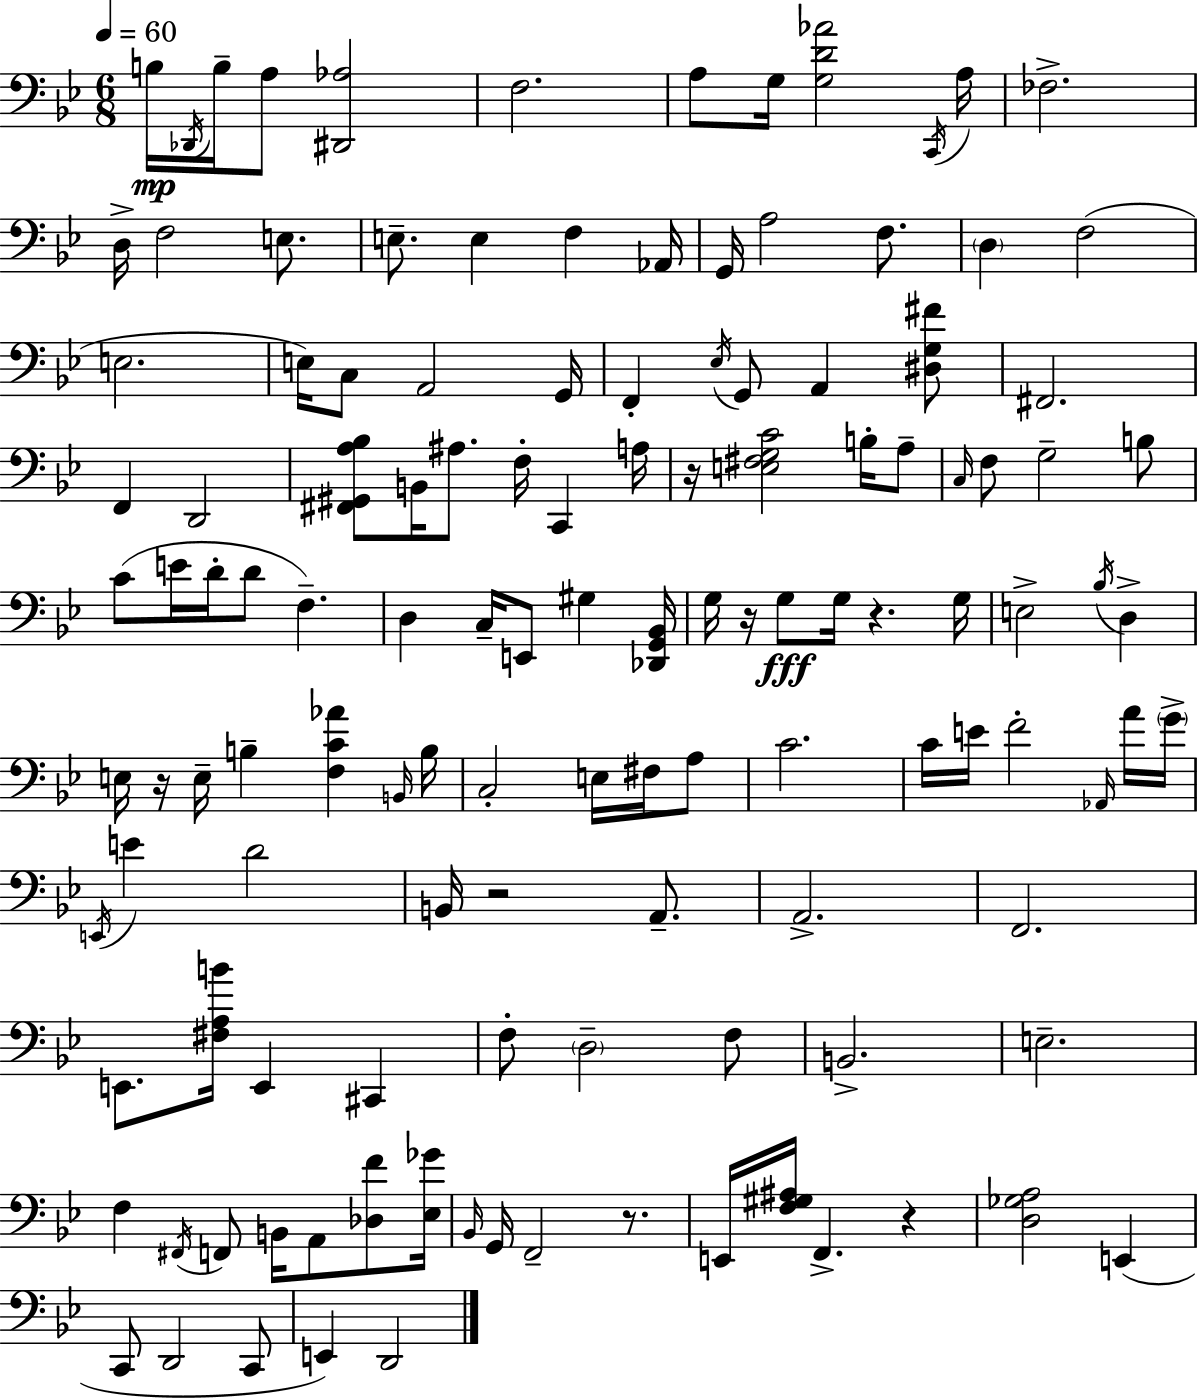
B3/s {Db2/s} B3/s A3/e [D#2,Ab3]/h F3/h. A3/e G3/s [G3,D4,Ab4]/h {C2/s} A3/s Fb3/h. D3/s F3/h E3/e. E3/e. E3/q F3/q Ab2/s G2/s A3/h F3/e. D3/q F3/h E3/h. E3/s C3/e A2/h G2/s F2/q {Eb3/s} G2/e A2/q [D#3,G3,F#4]/e F#2/h. F2/q D2/h [F#2,G#2,A3,Bb3]/e B2/s A#3/e. F3/s C2/q A3/s R/s [E3,F#3,G3,C4]/h B3/s A3/e {C3/s} F3/e G3/h B3/e C4/e E4/s D4/s D4/e F3/q. D3/q C3/s E2/e G#3/q [Db2,G2,Bb2]/s G3/s R/s G3/e G3/s R/q. G3/s E3/h {Bb3/s} D3/q E3/s R/s E3/s B3/q [F3,C4,Ab4]/q {B2/s} B3/s C3/h E3/s F#3/s A3/e C4/h. C4/s E4/s F4/h {Ab2/s} A4/s G4/s {E2/s} E4/q D4/h B2/s R/h A2/e. A2/h. F2/h. E2/e. [F#3,A3,B4]/s E2/q C#2/q F3/e D3/h F3/e B2/h. E3/h. F3/q {F#2/s} F2/e B2/s A2/e [Db3,F4]/e [Eb3,Gb4]/s {Bb2/s} G2/s F2/h R/e. E2/s [F3,G#3,A#3]/s F2/q. R/q [D3,Gb3,A3]/h E2/q C2/e D2/h C2/e E2/q D2/h